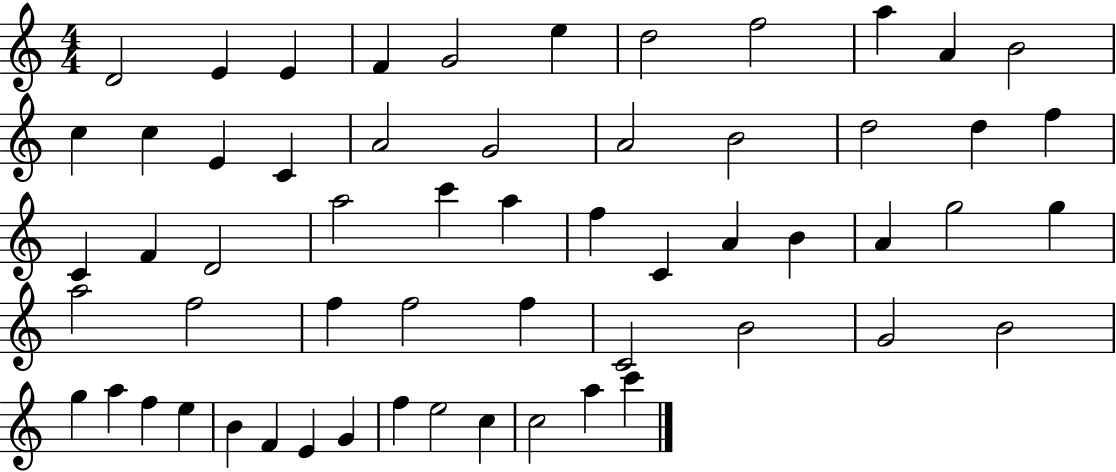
X:1
T:
M:4/4
L:1/8
K:C
D4 E2 E2 | F2 G4 e2 | d4 f4 | a2 A2 B4 |
c2 c2 E2 C2 | A4 G4 | A4 B4 | d4 d2 f2 |
C2 F2 D4 | a4 c'2 a2 | f2 C2 A2 B2 | A2 g4 g2 |
a4 f4 | f2 f4 f2 | C4 B4 | G4 B4 |
g2 a2 f2 e2 | B2 F2 E2 G2 | f2 e4 c2 | c4 a2 c'2 |]